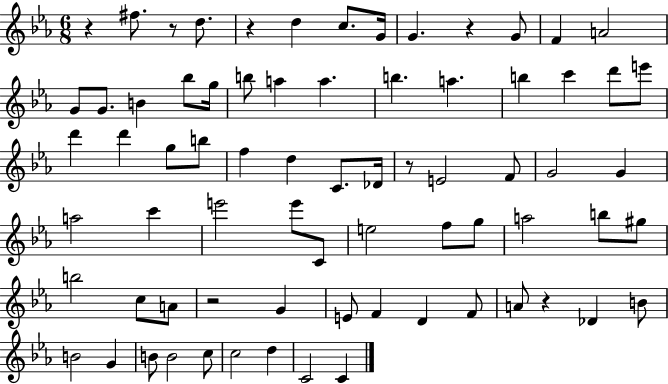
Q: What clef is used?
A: treble